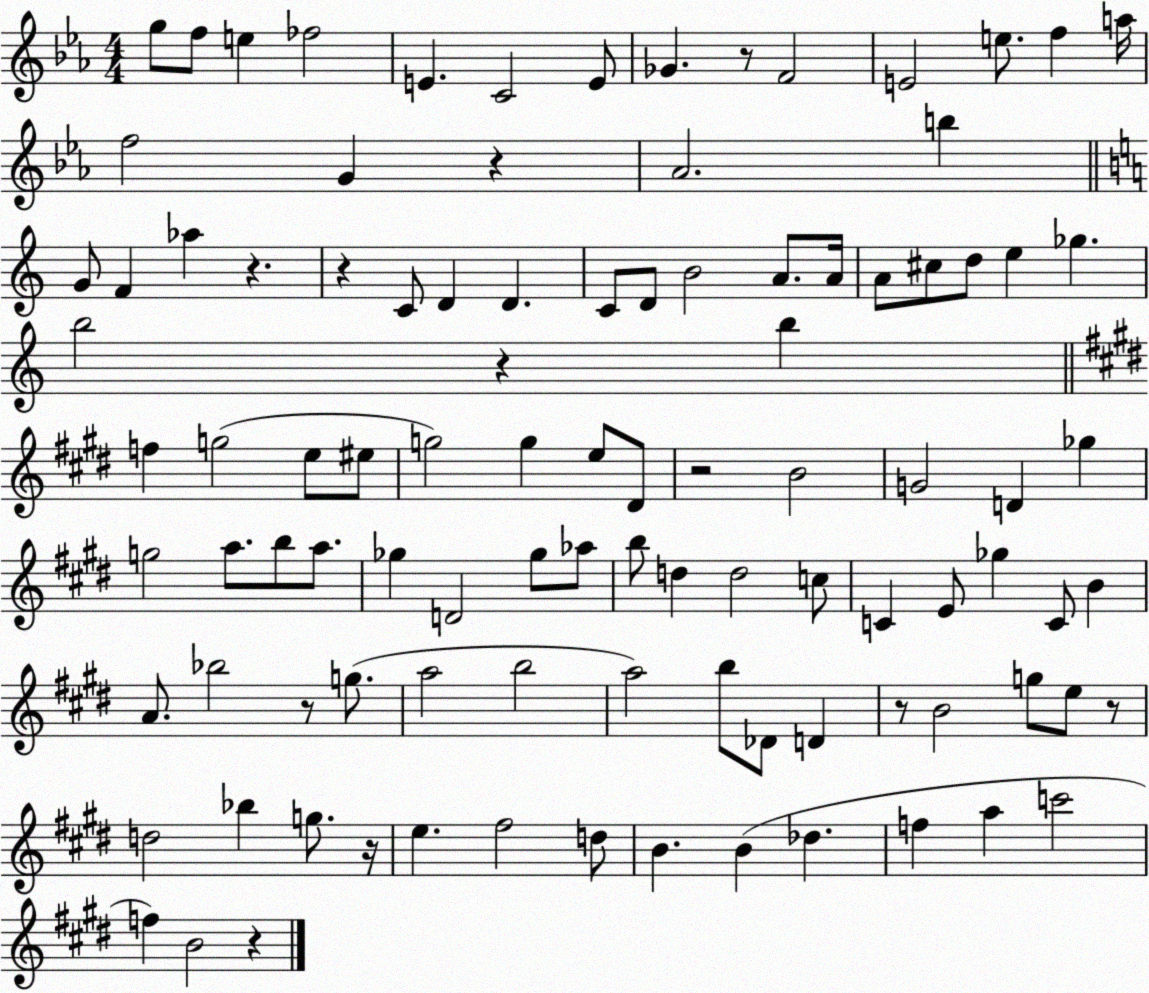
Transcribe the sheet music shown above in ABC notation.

X:1
T:
M:4/4
L:1/8
K:Eb
g f =e2 _f4 | =E3 C4 =E | _G3 z F4 | =E4 =e3/2 f2 =a/2 |
f4 G2 z2 | A6 =b2 ||
K:C
G F2 _a2 z3 | z2 C D2 D3 | C D B4 A3/2 A/2 | A ^c d e2 _g3 |
b4 z2 b2 ||
K:E
=f2 (=g4 e ^e | =g4) =g2 e D | z4 B4 | =G4 =D2 _g2 |
=g4 a3/2 b a3/2 | _g2 =D4 _g _a | b =d2 =d4 =c | =C2 E _g2 =C B2 |
A3/2 _b4 z (=g3/2 | a4 b4 | a4) b _D =D2 | z B4 =g e z |
=d4 _b2 =g3/2 z/2 | e3 f4 =d | B3 (B2 _d3 | =f2 a2 =c'4 |
=f2) B4 z2 |]